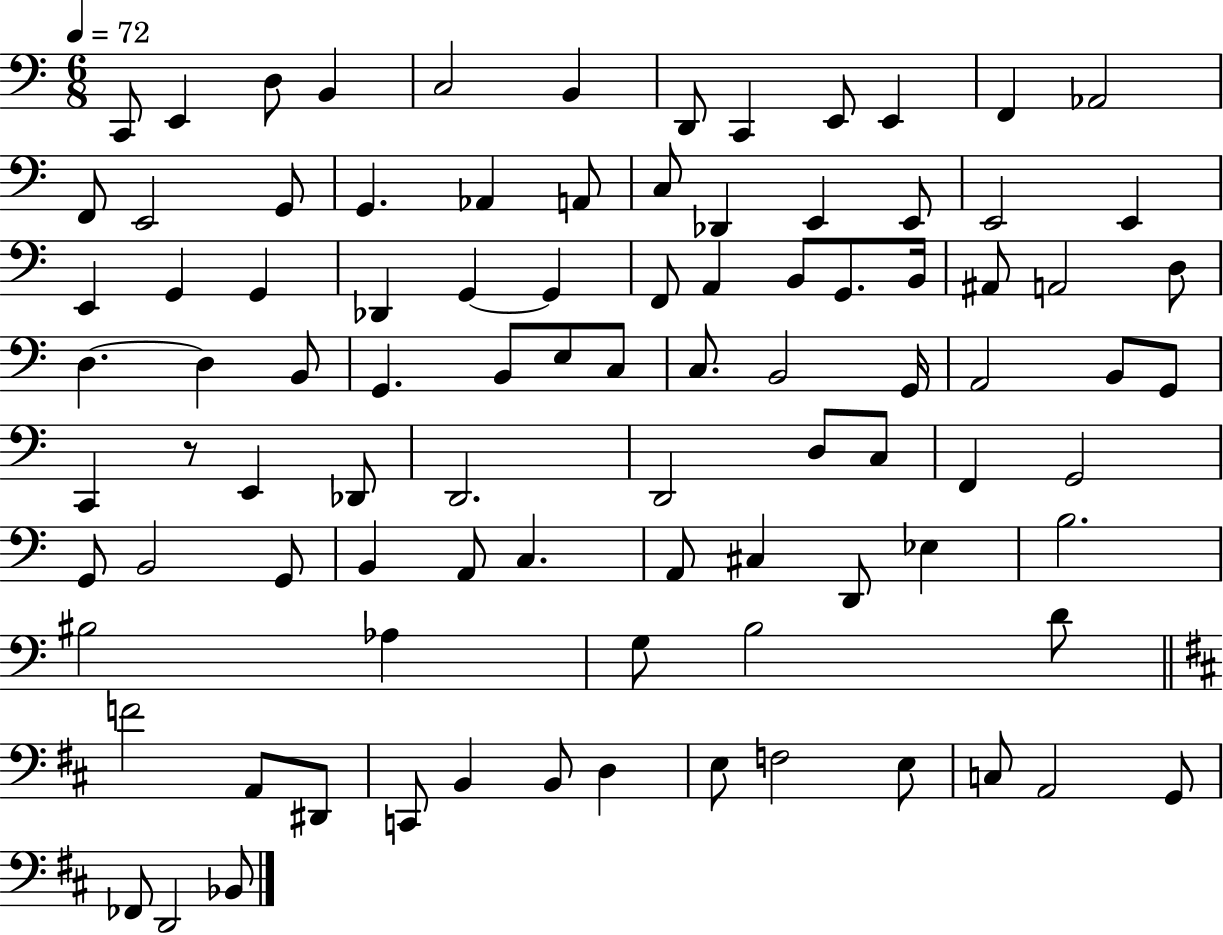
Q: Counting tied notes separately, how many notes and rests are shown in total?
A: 93